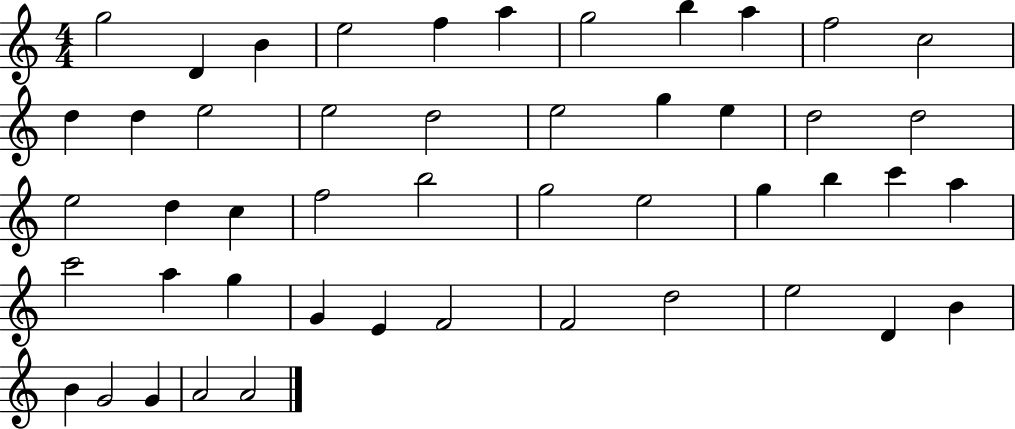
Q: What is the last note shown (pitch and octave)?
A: A4